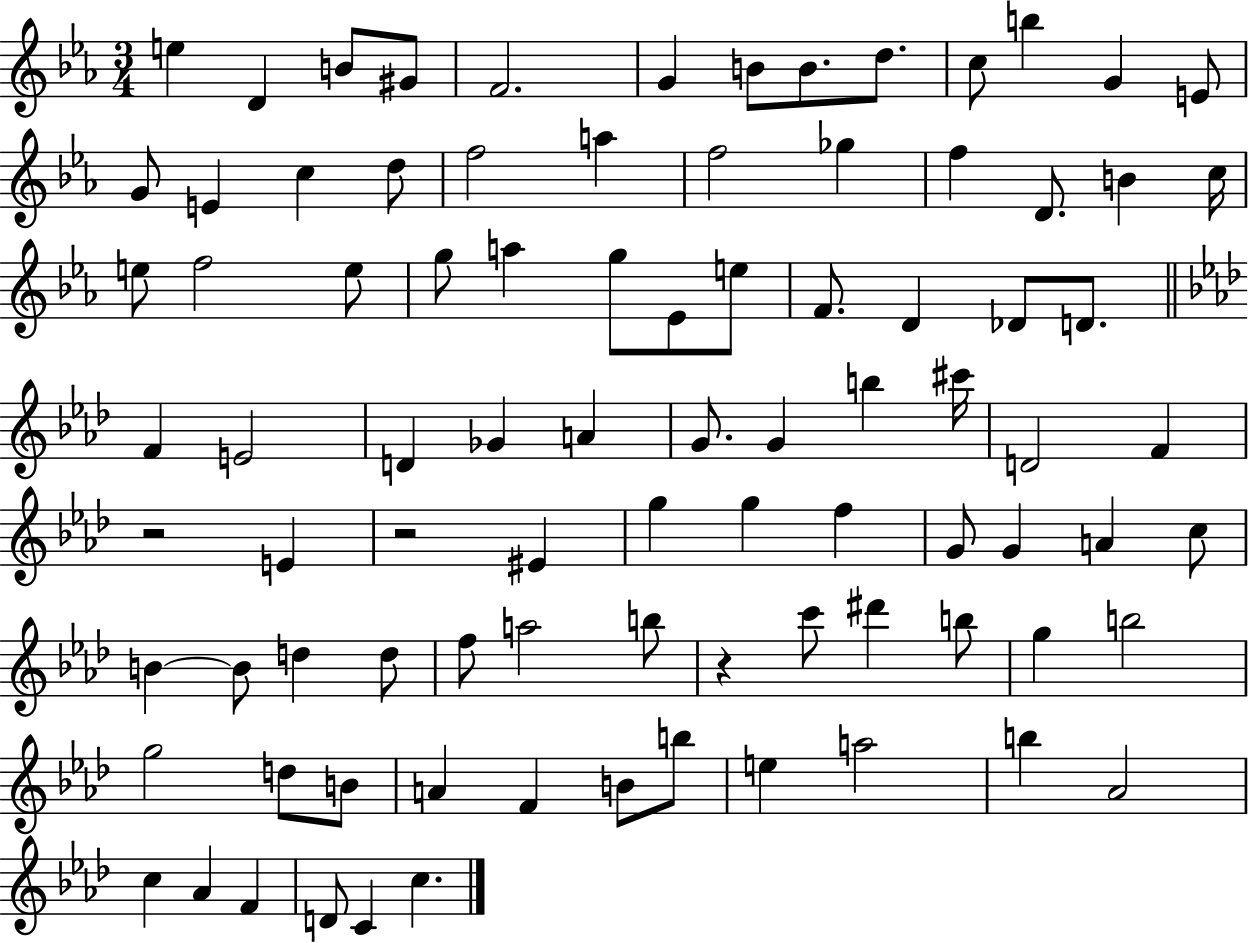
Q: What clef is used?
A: treble